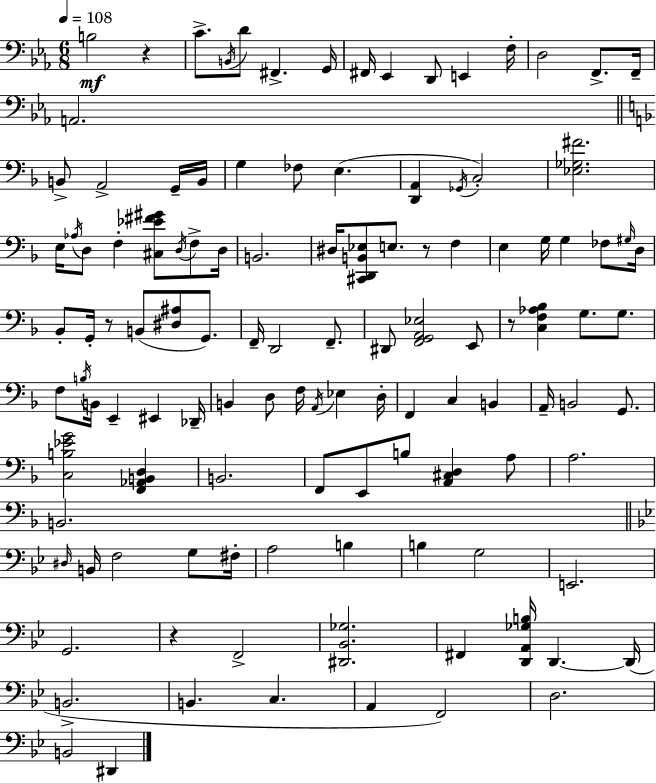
B3/h R/q C4/e. {B2/s} D4/e F#2/q. G2/s F#2/s Eb2/q D2/e E2/q F3/s D3/h F2/e. F2/s A2/h. B2/e A2/h G2/s B2/s G3/q Fb3/e E3/q. [D2,A2]/q {Gb2/s} C3/h [Eb3,Gb3,F#4]/h. E3/s {Ab3/s} D3/e F3/q [C#3,Eb4,F#4,G#4]/e {D3/s} F3/e D3/s B2/h. D#3/s [C#2,D2,B2,Eb3]/e E3/e. R/e F3/q E3/q G3/s G3/q Fb3/e {G#3/s} D3/s Bb2/e G2/s R/e B2/e [D#3,A#3]/e G2/e. F2/s D2/h F2/e. D#2/e [F2,G2,A2,Eb3]/h E2/e R/e [C3,F3,Ab3,Bb3]/q G3/e. G3/e. F3/e {B3/s} B2/s E2/q E#2/q Db2/s B2/q D3/e F3/s {A2/s} Eb3/q D3/s F2/q C3/q B2/q A2/s B2/h G2/e. [C3,B3,Eb4,G4]/h [F2,Ab2,B2,D3]/q B2/h. F2/e E2/e B3/e [A2,C#3,D3]/q A3/e A3/h. B2/h. {D#3/s} B2/s F3/h G3/e F#3/s A3/h B3/q B3/q G3/h E2/h. G2/h. R/q F2/h [D#2,Bb2,Gb3]/h. F#2/q [D2,A2,Gb3,B3]/s D2/q. D2/s B2/h. B2/q. C3/q. A2/q F2/h D3/h. B2/h D#2/q